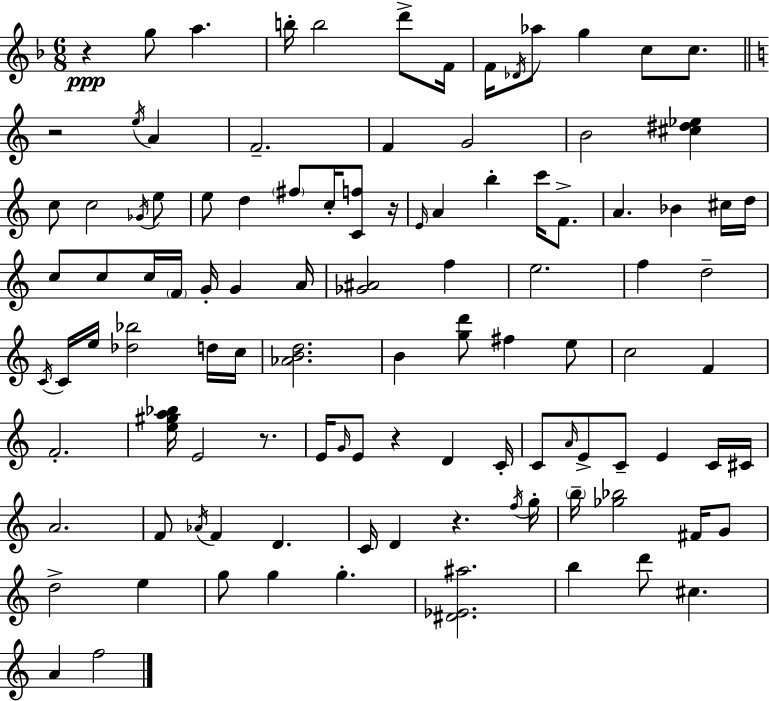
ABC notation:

X:1
T:
M:6/8
L:1/8
K:F
!ppp!z2 g a3 | .=b/2 =b4 !accent!d' F/2 | F/2 {/_D/2} _a g2 c c3/2 ||
K:Am
z4 {/e/2} A2 | !tenuto!F6 | F2 G4 | B4 [^c^d_e]2 |
c c4 {/_G/2} e | e d2 ^f .c/2 [C=f] z/2 | {E/2} A2 .b2 c'/2 !accent!F3/2 | A3 _B2 ^c/2 d/2 |
c c c/2 F/2 .G/2 G2 A/2 | [_G^A]4 f2 | e6 | f2 !tenuto!d4 |
{/C/2} C/2 e/2 [_d_b]4 =d/2 c/2 | [_ABd]6 | B2 [gd'] ^f2 e | c4 F2 |
.F6 | [e^ga_b]/2 E4 z3/2 | E/2 {G/2} E z2 D2 .C/2 | C {A/2} !accent!E !tenuto!C E2 C/2 ^C/2 |
A6 | F {/_A/2} F2 D3 | C/2 D2 z3 {/f/2} .g/2 | !tenuto!b/2 [_g_b]4 ^F/2 =G |
!accent!d4 e2 | g g2 .g3 | [^D_E^a]6 | b2 d' ^c3 |
A2 f4 |]